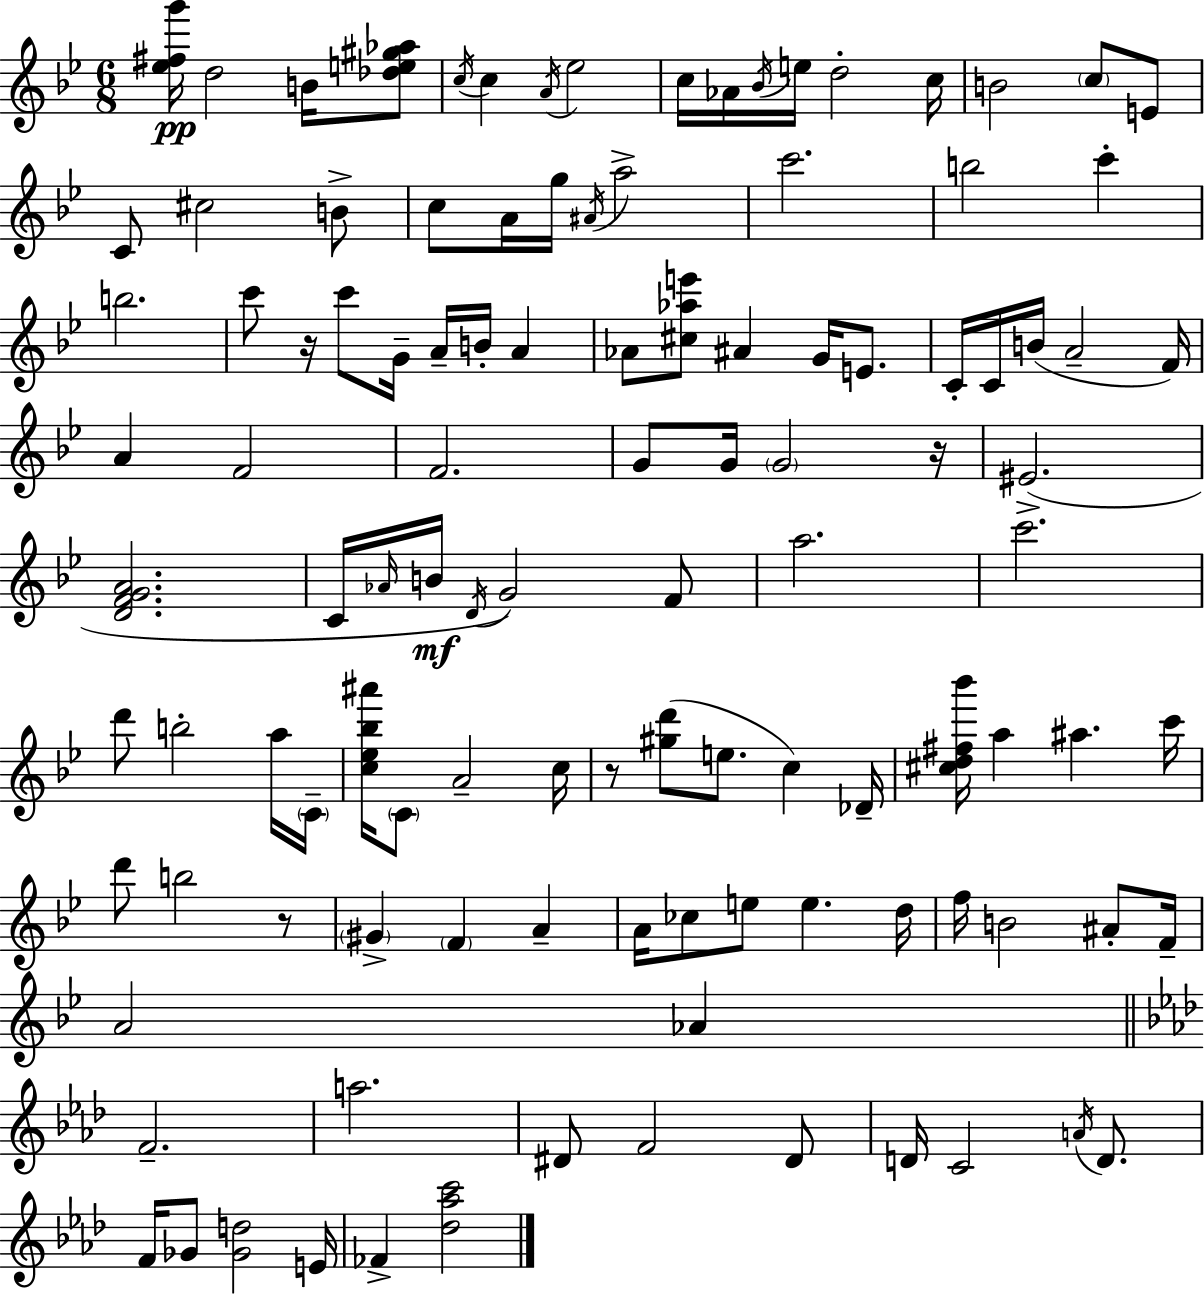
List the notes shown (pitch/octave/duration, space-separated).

[Eb5,F#5,G6]/s D5/h B4/s [Db5,E5,G#5,Ab5]/e {C5/s} C5/q {A4/s} Eb5/h C5/s Ab4/s {Bb4/s} E5/s D5/h C5/s B4/h C5/e E4/e C4/e C#5/h B4/e C5/e A4/s G5/s {A#4/s} A5/h C6/h. B5/h C6/q B5/h. C6/e R/s C6/e G4/s A4/s B4/s A4/q Ab4/e [C#5,Ab5,E6]/e A#4/q G4/s E4/e. C4/s C4/s B4/s A4/h F4/s A4/q F4/h F4/h. G4/e G4/s G4/h R/s E#4/h. [D4,F4,G4,A4]/h. C4/s {Ab4/s} B4/s {D4/s} G4/h F4/e A5/h. C6/h. D6/e B5/h A5/s C4/s [C5,Eb5,Bb5,A#6]/s C4/e A4/h C5/s R/e [G#5,D6]/e E5/e. C5/q Db4/s [C#5,D5,F#5,Bb6]/s A5/q A#5/q. C6/s D6/e B5/h R/e G#4/q F4/q A4/q A4/s Cb5/e E5/e E5/q. D5/s F5/s B4/h A#4/e F4/s A4/h Ab4/q F4/h. A5/h. D#4/e F4/h D#4/e D4/s C4/h {A4/s} D4/e. F4/s Gb4/e [Gb4,D5]/h E4/s Fb4/q [Db5,Ab5,C6]/h